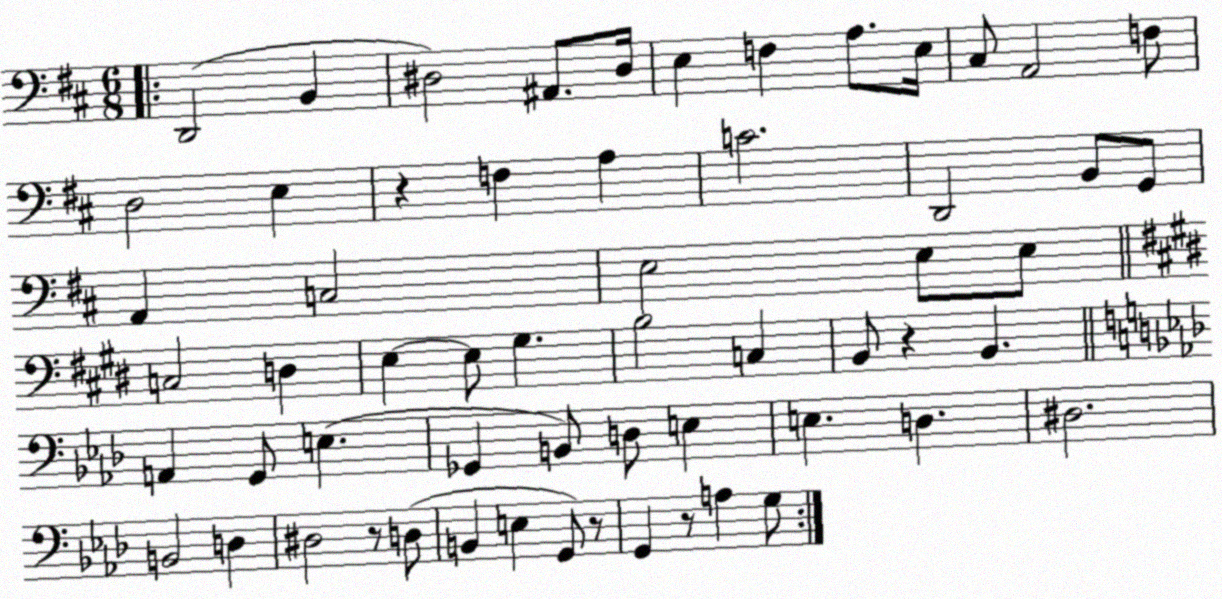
X:1
T:
M:6/8
L:1/8
K:D clef=bass
|: (D,,4 B,,2 | ^D,4) ^A,,3/2 ^D,/2 | E,2 =F,2 A,3/2 E,/2 | C, A,,4 =F, |
D,4 E,2 | z2 =F,2 A,2 | =C6 | D,,4 B,, G,, |
A,,2 =C,4 | E,4 E, E, ||
K:E clef=bass
=C,4 =D,2 | E,2- E, G,3 | B,4 =C,2 | B,, z2 B,,3 ||
K:Ab clef=bass
=A,,2 G,, (=E,3 | _G,,2 =B,,) =D, =E,2 | =E,3 =D,3 | ^D,6 |
=B,,4 =D,2 | ^D,4 z (=D, | =B,,2 =E,2 G,,) z | G,,2 z =A,2 G, :|